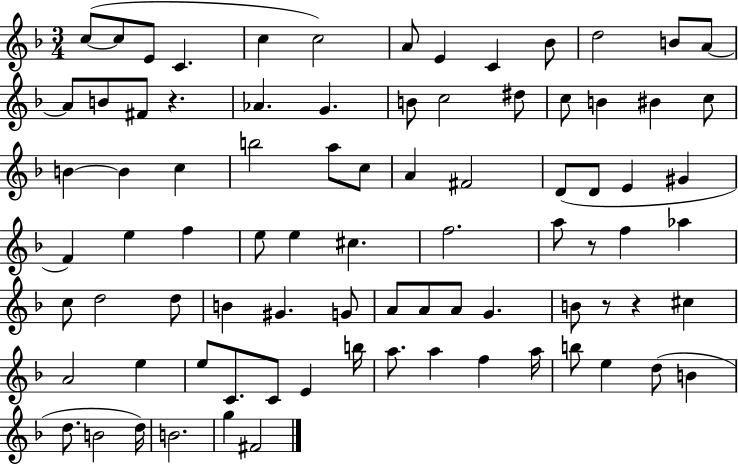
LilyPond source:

{
  \clef treble
  \numericTimeSignature
  \time 3/4
  \key f \major
  c''8~( c''8 e'8 c'4. | c''4 c''2) | a'8 e'4 c'4 bes'8 | d''2 b'8 a'8~ | \break a'8 b'8 fis'8 r4. | aes'4. g'4. | b'8 c''2 dis''8 | c''8 b'4 bis'4 c''8 | \break b'4~ b'4 c''4 | b''2 a''8 c''8 | a'4 fis'2 | d'8( d'8 e'4 gis'4 | \break f'4) e''4 f''4 | e''8 e''4 cis''4. | f''2. | a''8 r8 f''4 aes''4 | \break c''8 d''2 d''8 | b'4 gis'4. g'8 | a'8 a'8 a'8 g'4. | b'8 r8 r4 cis''4 | \break a'2 e''4 | e''8 c'8. c'8 e'4 b''16 | a''8. a''4 f''4 a''16 | b''8 e''4 d''8( b'4 | \break d''8. b'2 d''16) | b'2. | g''4 fis'2 | \bar "|."
}